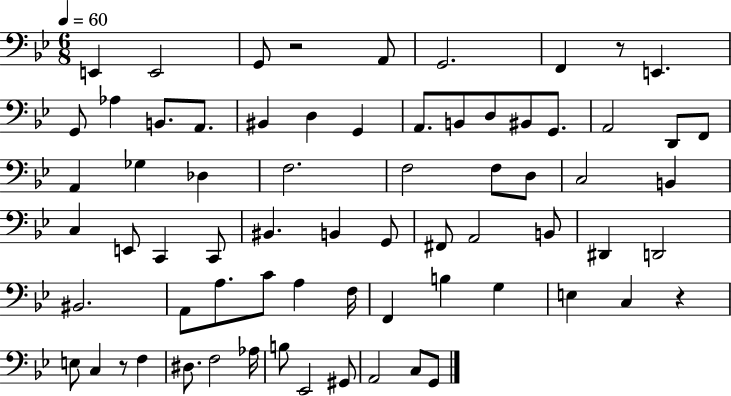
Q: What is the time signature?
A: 6/8